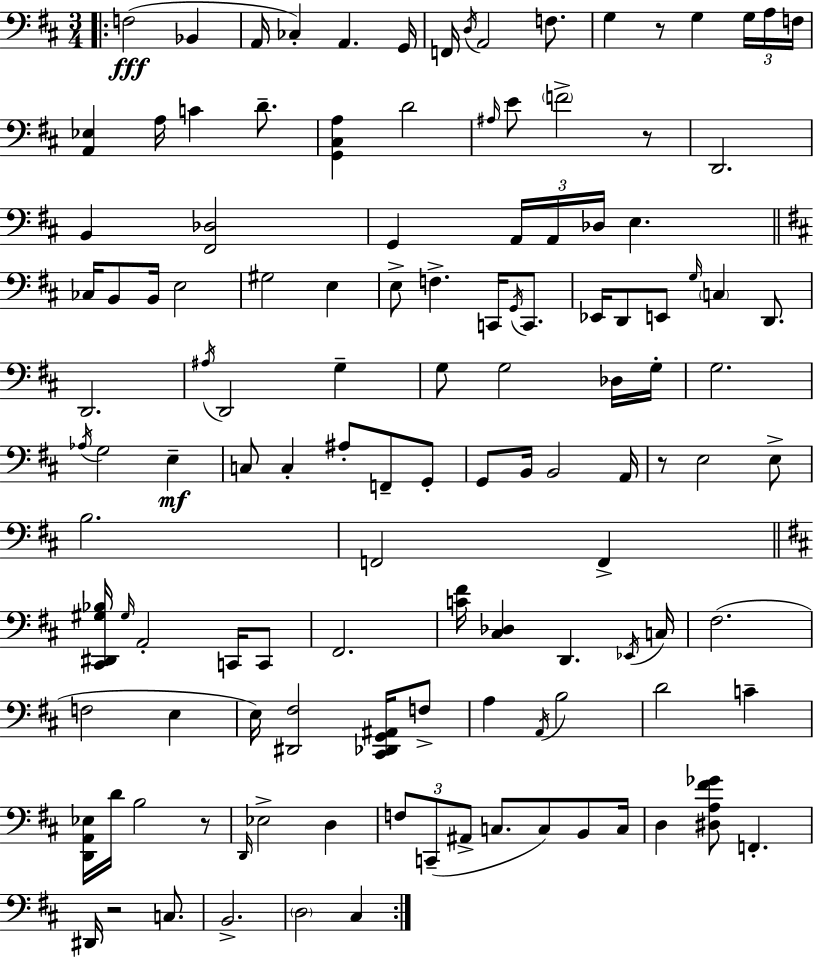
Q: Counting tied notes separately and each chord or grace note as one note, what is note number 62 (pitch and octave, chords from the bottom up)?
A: C3